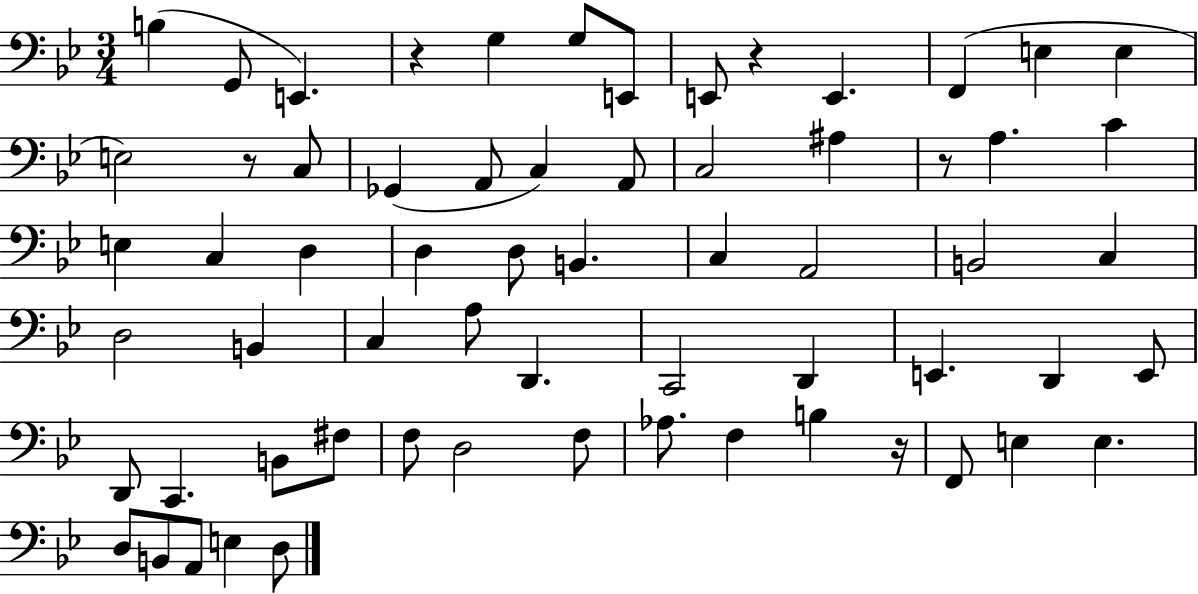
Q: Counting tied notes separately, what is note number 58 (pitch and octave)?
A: E3